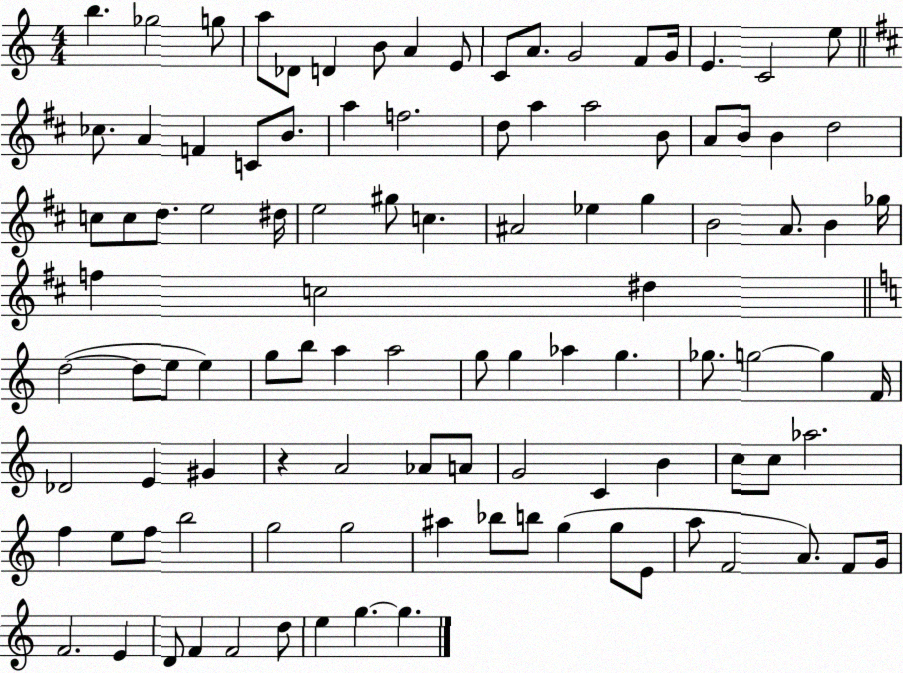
X:1
T:
M:4/4
L:1/8
K:C
b3 _g4 =g | a _D =D2 B A2 E | C A3/2 G4 F G/2 | E3 C4 e ||
K:D
_c3/2 A2 =F2 =C B3/2 | a2 =f6 | d a2 a4 B | A B B2 d4 |
=c =c d3/2 e4 ^d/2 | e4 ^g =c3 | ^A4 _e2 g2 | B4 A3/2 B2 _g/2 |
=f2 =c4 ^d2 ||
K:C
(d4- d e e2) | g b a2 a4 | g g2 _a2 g3 | _g3/2 =g4- =g2 F/2 |
_D4 E2 ^G2 | z2 A4 _A =A | G4 C2 B2 | c c _a6 |
f2 e f b4 | g4 g4 | ^a2 _b =b (g2 g E | a F4 A3/2) F G/2 |
F6 E2 | D F2 F4 d | e2 g3- g3 |]